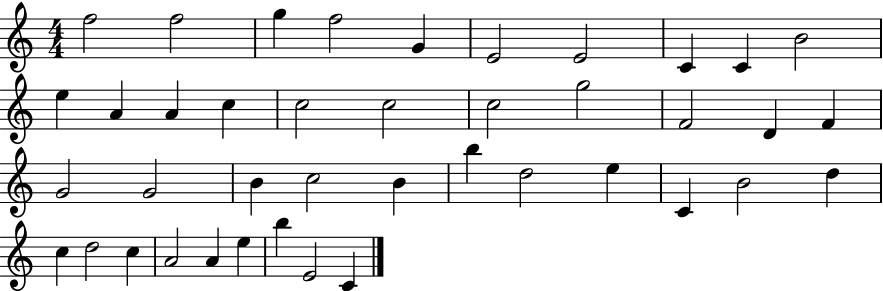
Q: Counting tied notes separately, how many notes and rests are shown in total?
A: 41